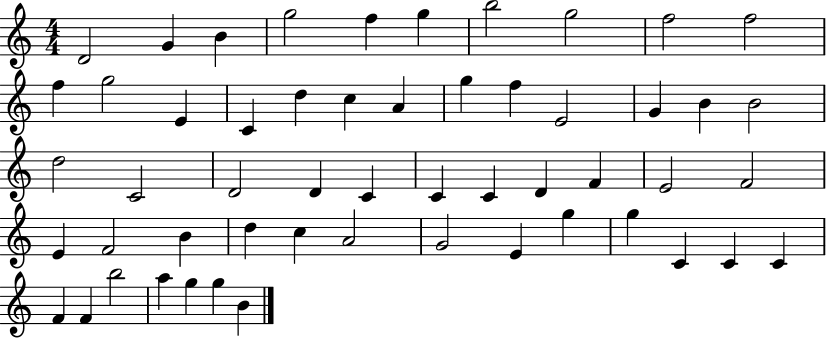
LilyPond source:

{
  \clef treble
  \numericTimeSignature
  \time 4/4
  \key c \major
  d'2 g'4 b'4 | g''2 f''4 g''4 | b''2 g''2 | f''2 f''2 | \break f''4 g''2 e'4 | c'4 d''4 c''4 a'4 | g''4 f''4 e'2 | g'4 b'4 b'2 | \break d''2 c'2 | d'2 d'4 c'4 | c'4 c'4 d'4 f'4 | e'2 f'2 | \break e'4 f'2 b'4 | d''4 c''4 a'2 | g'2 e'4 g''4 | g''4 c'4 c'4 c'4 | \break f'4 f'4 b''2 | a''4 g''4 g''4 b'4 | \bar "|."
}